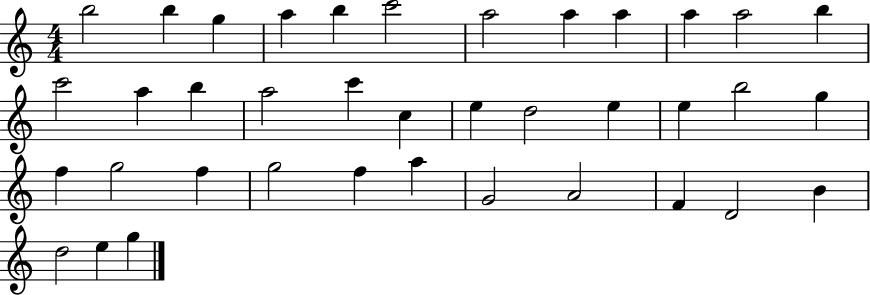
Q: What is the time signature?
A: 4/4